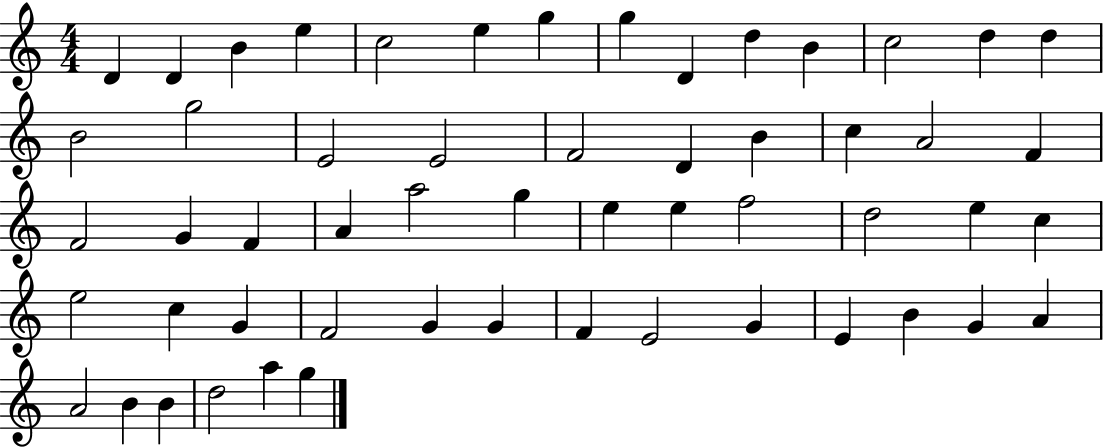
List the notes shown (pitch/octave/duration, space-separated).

D4/q D4/q B4/q E5/q C5/h E5/q G5/q G5/q D4/q D5/q B4/q C5/h D5/q D5/q B4/h G5/h E4/h E4/h F4/h D4/q B4/q C5/q A4/h F4/q F4/h G4/q F4/q A4/q A5/h G5/q E5/q E5/q F5/h D5/h E5/q C5/q E5/h C5/q G4/q F4/h G4/q G4/q F4/q E4/h G4/q E4/q B4/q G4/q A4/q A4/h B4/q B4/q D5/h A5/q G5/q